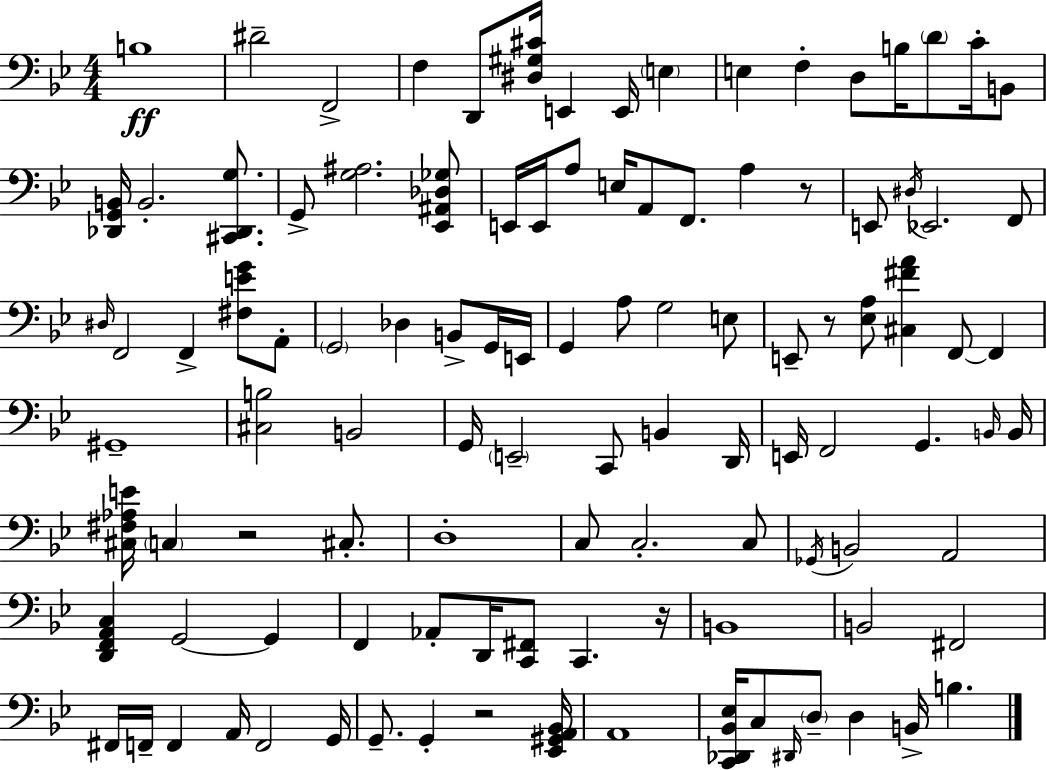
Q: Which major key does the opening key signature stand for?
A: Bb major